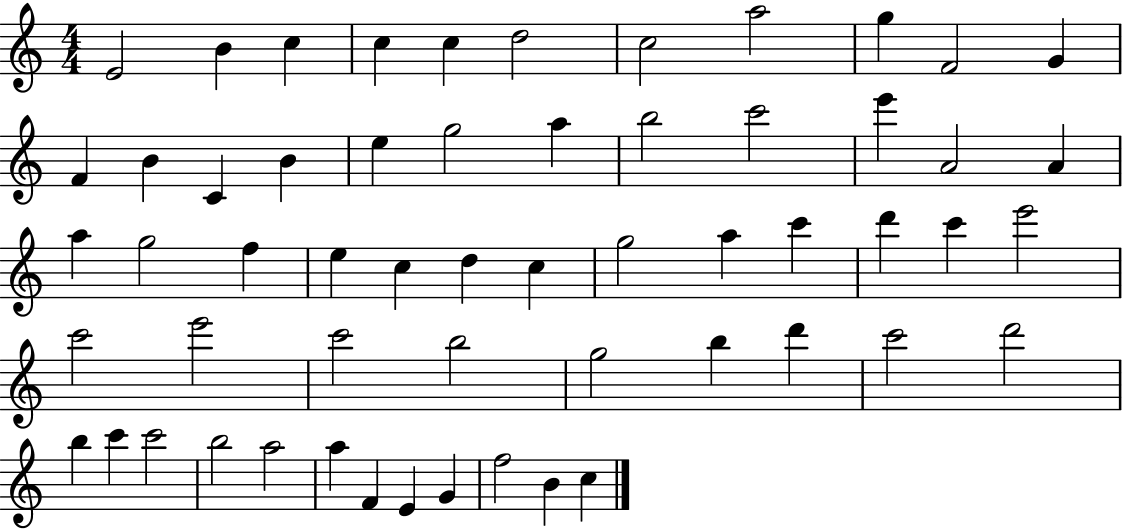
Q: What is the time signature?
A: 4/4